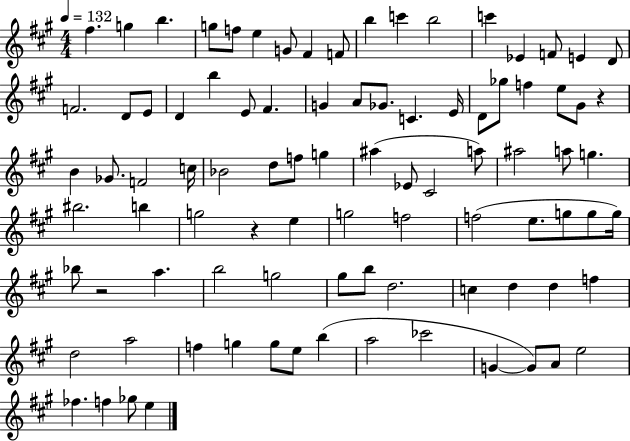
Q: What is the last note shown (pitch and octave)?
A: E5